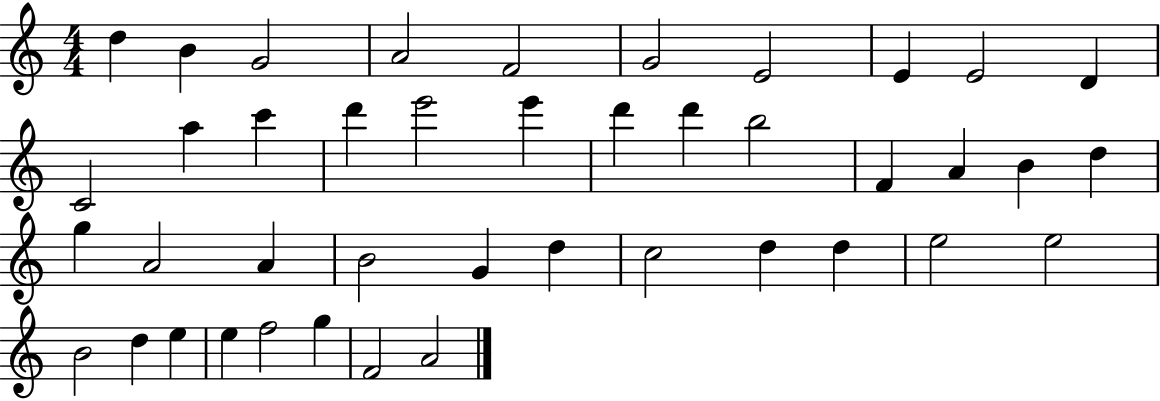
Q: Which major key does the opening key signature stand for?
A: C major